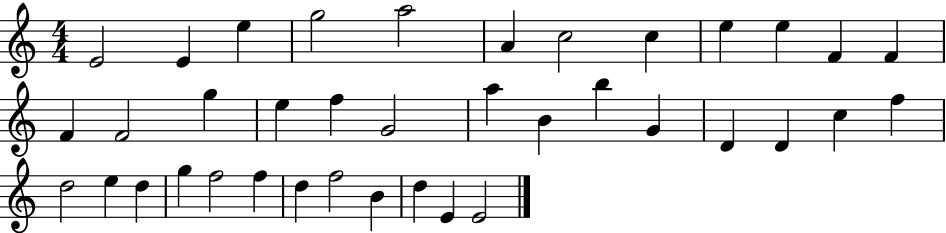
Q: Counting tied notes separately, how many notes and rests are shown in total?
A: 38